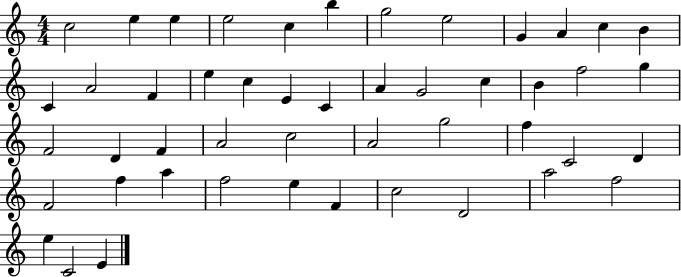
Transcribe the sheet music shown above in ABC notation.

X:1
T:
M:4/4
L:1/8
K:C
c4 e2 e2 | e4 c2 b2 | g4 e4 | G2 A2 c2 B2 |
C2 A4 F2 | e2 c2 E2 C2 | A2 G4 c2 | B2 f4 g2 |
F4 D2 F2 | A4 c4 | A4 g4 | f2 C4 D2 |
F4 f2 a2 | f4 e2 F2 | c4 D4 | a4 f4 |
e2 C4 E2 |]